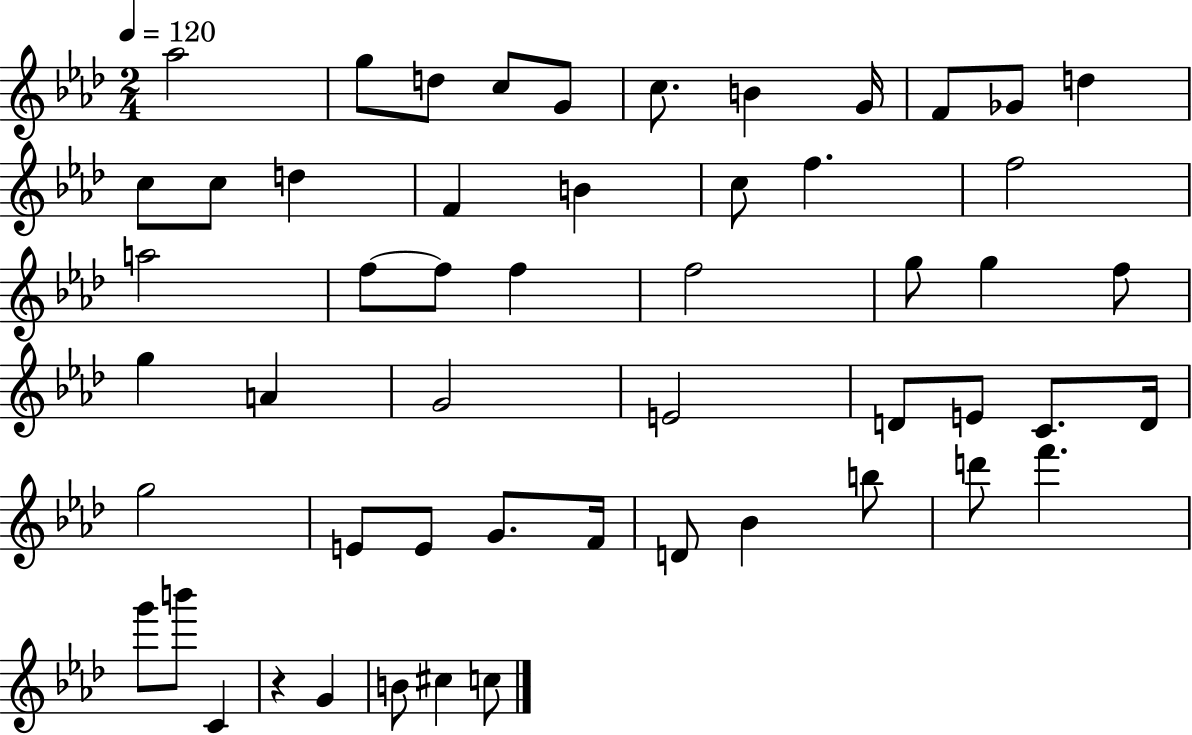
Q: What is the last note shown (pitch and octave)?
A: C5